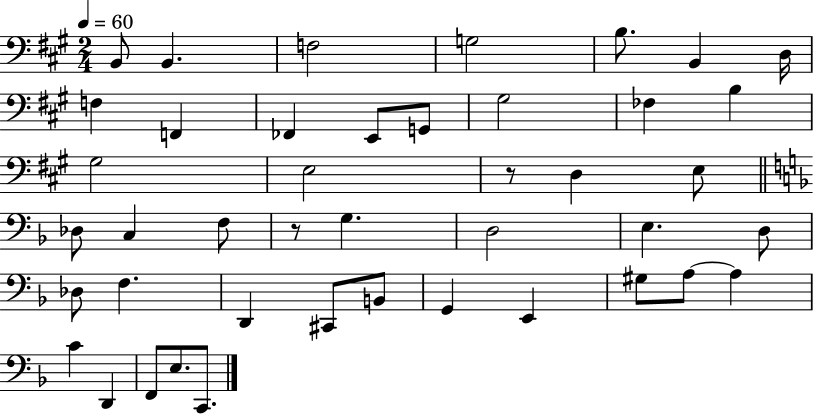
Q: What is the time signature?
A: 2/4